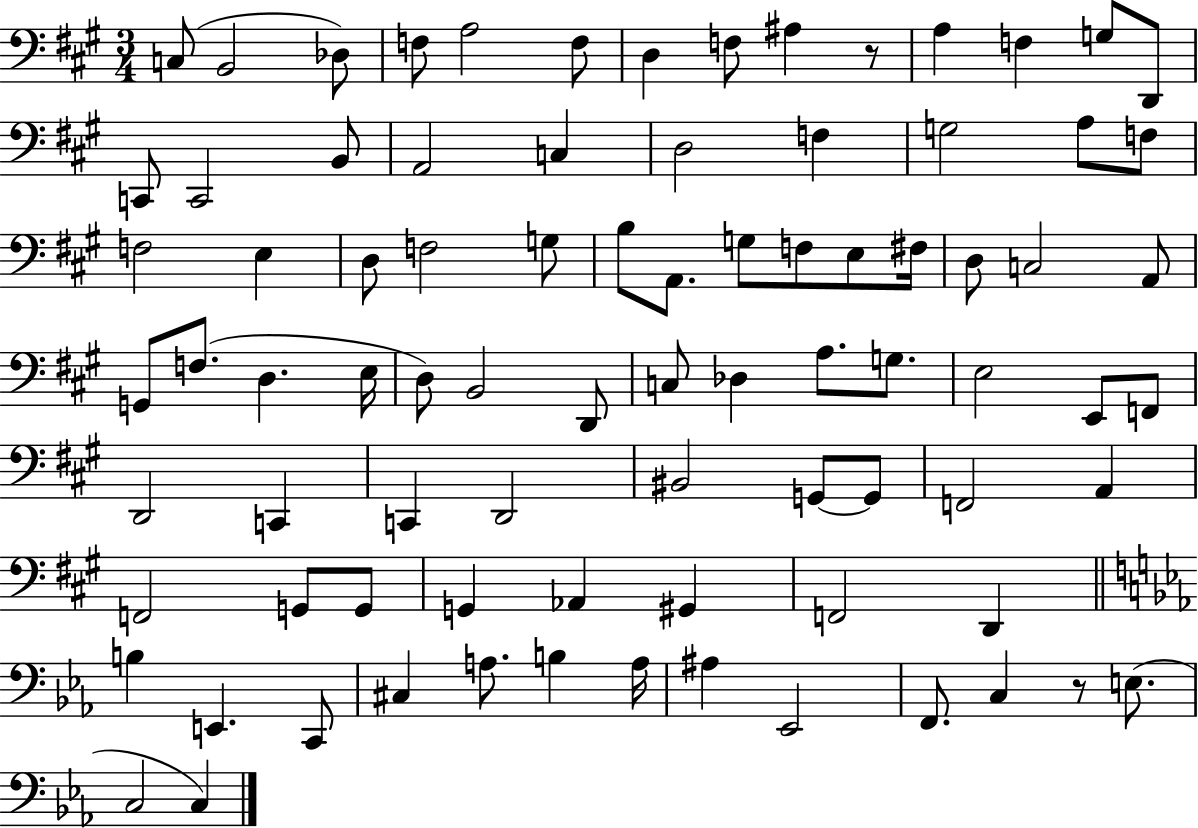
X:1
T:
M:3/4
L:1/8
K:A clef=bass
(=C, B,,4 _D,) | =F, A,4 =F, | D,2 =F, ^A,2 z | A,2 =F,2 =G, D,, |
=C,, =C,,4 B,, | A,,4 =C,2 | D,4 =F,2 | =G,4 A, =F, |
=F,4 E,2 | D, =F,4 =G, | B, A,,3/2 =G, =F, E, ^F,/2 | D, =C,4 A,, |
=G,, (=F,3/2 D,3 E,/2 | D,) B,,4 D,, | =C, _D,2 A,3/2 =G,3/2 | E,4 E,, =F,, |
D,,4 =C,,2 | =C,,2 D,,4 | ^B,,4 =G,,- =G,, | =F,,4 A,,2 |
=F,,4 =G,, =G,, | =G,,2 _A,,2 ^G,,2 | =F,,4 D,,2 ||
K:Eb clef=bass
=B,2 =E,,3 C,, | ^C,2 =A,3/2 =B,2 =A,/2 | ^A,2 E,,4 | F,,3/2 C,2 z (=E,3/2 |
C,4 C,2) |]